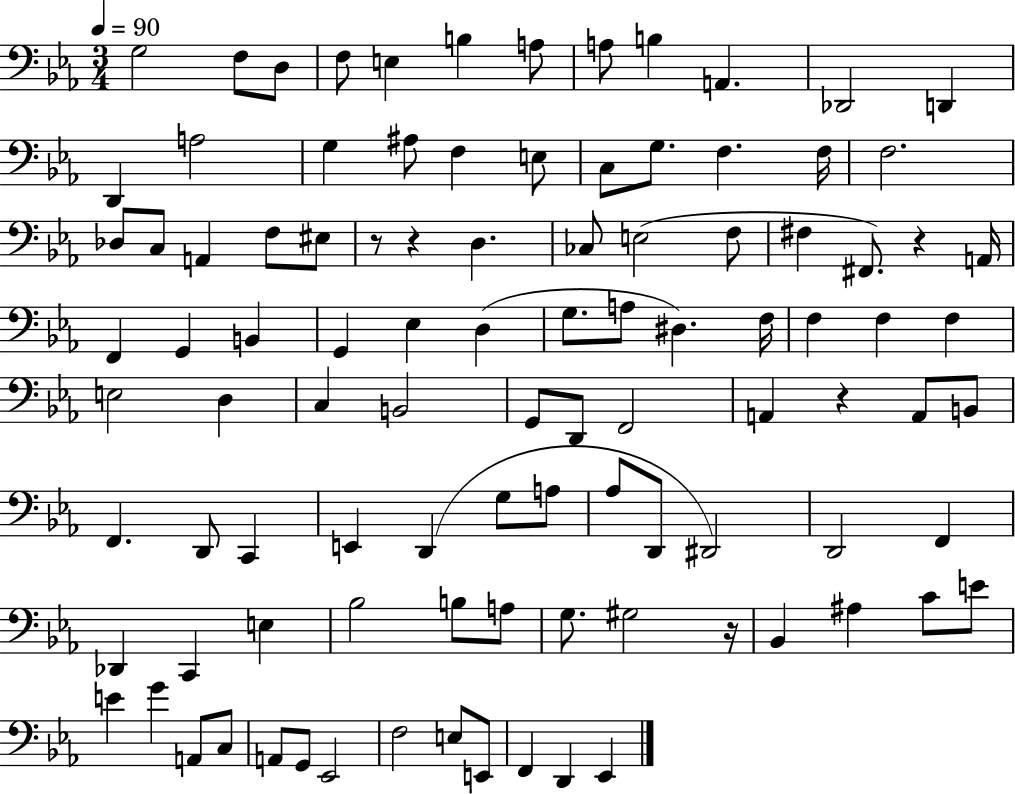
{
  \clef bass
  \numericTimeSignature
  \time 3/4
  \key ees \major
  \tempo 4 = 90
  g2 f8 d8 | f8 e4 b4 a8 | a8 b4 a,4. | des,2 d,4 | \break d,4 a2 | g4 ais8 f4 e8 | c8 g8. f4. f16 | f2. | \break des8 c8 a,4 f8 eis8 | r8 r4 d4. | ces8 e2( f8 | fis4 fis,8.) r4 a,16 | \break f,4 g,4 b,4 | g,4 ees4 d4( | g8. a8 dis4.) f16 | f4 f4 f4 | \break e2 d4 | c4 b,2 | g,8 d,8 f,2 | a,4 r4 a,8 b,8 | \break f,4. d,8 c,4 | e,4 d,4( g8 a8 | aes8 d,8 dis,2) | d,2 f,4 | \break des,4 c,4 e4 | bes2 b8 a8 | g8. gis2 r16 | bes,4 ais4 c'8 e'8 | \break e'4 g'4 a,8 c8 | a,8 g,8 ees,2 | f2 e8 e,8 | f,4 d,4 ees,4 | \break \bar "|."
}